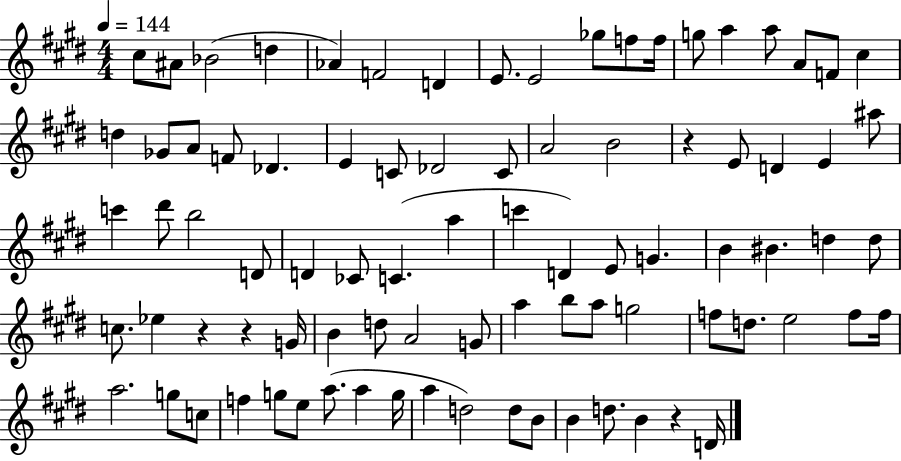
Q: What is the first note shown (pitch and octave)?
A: C#5